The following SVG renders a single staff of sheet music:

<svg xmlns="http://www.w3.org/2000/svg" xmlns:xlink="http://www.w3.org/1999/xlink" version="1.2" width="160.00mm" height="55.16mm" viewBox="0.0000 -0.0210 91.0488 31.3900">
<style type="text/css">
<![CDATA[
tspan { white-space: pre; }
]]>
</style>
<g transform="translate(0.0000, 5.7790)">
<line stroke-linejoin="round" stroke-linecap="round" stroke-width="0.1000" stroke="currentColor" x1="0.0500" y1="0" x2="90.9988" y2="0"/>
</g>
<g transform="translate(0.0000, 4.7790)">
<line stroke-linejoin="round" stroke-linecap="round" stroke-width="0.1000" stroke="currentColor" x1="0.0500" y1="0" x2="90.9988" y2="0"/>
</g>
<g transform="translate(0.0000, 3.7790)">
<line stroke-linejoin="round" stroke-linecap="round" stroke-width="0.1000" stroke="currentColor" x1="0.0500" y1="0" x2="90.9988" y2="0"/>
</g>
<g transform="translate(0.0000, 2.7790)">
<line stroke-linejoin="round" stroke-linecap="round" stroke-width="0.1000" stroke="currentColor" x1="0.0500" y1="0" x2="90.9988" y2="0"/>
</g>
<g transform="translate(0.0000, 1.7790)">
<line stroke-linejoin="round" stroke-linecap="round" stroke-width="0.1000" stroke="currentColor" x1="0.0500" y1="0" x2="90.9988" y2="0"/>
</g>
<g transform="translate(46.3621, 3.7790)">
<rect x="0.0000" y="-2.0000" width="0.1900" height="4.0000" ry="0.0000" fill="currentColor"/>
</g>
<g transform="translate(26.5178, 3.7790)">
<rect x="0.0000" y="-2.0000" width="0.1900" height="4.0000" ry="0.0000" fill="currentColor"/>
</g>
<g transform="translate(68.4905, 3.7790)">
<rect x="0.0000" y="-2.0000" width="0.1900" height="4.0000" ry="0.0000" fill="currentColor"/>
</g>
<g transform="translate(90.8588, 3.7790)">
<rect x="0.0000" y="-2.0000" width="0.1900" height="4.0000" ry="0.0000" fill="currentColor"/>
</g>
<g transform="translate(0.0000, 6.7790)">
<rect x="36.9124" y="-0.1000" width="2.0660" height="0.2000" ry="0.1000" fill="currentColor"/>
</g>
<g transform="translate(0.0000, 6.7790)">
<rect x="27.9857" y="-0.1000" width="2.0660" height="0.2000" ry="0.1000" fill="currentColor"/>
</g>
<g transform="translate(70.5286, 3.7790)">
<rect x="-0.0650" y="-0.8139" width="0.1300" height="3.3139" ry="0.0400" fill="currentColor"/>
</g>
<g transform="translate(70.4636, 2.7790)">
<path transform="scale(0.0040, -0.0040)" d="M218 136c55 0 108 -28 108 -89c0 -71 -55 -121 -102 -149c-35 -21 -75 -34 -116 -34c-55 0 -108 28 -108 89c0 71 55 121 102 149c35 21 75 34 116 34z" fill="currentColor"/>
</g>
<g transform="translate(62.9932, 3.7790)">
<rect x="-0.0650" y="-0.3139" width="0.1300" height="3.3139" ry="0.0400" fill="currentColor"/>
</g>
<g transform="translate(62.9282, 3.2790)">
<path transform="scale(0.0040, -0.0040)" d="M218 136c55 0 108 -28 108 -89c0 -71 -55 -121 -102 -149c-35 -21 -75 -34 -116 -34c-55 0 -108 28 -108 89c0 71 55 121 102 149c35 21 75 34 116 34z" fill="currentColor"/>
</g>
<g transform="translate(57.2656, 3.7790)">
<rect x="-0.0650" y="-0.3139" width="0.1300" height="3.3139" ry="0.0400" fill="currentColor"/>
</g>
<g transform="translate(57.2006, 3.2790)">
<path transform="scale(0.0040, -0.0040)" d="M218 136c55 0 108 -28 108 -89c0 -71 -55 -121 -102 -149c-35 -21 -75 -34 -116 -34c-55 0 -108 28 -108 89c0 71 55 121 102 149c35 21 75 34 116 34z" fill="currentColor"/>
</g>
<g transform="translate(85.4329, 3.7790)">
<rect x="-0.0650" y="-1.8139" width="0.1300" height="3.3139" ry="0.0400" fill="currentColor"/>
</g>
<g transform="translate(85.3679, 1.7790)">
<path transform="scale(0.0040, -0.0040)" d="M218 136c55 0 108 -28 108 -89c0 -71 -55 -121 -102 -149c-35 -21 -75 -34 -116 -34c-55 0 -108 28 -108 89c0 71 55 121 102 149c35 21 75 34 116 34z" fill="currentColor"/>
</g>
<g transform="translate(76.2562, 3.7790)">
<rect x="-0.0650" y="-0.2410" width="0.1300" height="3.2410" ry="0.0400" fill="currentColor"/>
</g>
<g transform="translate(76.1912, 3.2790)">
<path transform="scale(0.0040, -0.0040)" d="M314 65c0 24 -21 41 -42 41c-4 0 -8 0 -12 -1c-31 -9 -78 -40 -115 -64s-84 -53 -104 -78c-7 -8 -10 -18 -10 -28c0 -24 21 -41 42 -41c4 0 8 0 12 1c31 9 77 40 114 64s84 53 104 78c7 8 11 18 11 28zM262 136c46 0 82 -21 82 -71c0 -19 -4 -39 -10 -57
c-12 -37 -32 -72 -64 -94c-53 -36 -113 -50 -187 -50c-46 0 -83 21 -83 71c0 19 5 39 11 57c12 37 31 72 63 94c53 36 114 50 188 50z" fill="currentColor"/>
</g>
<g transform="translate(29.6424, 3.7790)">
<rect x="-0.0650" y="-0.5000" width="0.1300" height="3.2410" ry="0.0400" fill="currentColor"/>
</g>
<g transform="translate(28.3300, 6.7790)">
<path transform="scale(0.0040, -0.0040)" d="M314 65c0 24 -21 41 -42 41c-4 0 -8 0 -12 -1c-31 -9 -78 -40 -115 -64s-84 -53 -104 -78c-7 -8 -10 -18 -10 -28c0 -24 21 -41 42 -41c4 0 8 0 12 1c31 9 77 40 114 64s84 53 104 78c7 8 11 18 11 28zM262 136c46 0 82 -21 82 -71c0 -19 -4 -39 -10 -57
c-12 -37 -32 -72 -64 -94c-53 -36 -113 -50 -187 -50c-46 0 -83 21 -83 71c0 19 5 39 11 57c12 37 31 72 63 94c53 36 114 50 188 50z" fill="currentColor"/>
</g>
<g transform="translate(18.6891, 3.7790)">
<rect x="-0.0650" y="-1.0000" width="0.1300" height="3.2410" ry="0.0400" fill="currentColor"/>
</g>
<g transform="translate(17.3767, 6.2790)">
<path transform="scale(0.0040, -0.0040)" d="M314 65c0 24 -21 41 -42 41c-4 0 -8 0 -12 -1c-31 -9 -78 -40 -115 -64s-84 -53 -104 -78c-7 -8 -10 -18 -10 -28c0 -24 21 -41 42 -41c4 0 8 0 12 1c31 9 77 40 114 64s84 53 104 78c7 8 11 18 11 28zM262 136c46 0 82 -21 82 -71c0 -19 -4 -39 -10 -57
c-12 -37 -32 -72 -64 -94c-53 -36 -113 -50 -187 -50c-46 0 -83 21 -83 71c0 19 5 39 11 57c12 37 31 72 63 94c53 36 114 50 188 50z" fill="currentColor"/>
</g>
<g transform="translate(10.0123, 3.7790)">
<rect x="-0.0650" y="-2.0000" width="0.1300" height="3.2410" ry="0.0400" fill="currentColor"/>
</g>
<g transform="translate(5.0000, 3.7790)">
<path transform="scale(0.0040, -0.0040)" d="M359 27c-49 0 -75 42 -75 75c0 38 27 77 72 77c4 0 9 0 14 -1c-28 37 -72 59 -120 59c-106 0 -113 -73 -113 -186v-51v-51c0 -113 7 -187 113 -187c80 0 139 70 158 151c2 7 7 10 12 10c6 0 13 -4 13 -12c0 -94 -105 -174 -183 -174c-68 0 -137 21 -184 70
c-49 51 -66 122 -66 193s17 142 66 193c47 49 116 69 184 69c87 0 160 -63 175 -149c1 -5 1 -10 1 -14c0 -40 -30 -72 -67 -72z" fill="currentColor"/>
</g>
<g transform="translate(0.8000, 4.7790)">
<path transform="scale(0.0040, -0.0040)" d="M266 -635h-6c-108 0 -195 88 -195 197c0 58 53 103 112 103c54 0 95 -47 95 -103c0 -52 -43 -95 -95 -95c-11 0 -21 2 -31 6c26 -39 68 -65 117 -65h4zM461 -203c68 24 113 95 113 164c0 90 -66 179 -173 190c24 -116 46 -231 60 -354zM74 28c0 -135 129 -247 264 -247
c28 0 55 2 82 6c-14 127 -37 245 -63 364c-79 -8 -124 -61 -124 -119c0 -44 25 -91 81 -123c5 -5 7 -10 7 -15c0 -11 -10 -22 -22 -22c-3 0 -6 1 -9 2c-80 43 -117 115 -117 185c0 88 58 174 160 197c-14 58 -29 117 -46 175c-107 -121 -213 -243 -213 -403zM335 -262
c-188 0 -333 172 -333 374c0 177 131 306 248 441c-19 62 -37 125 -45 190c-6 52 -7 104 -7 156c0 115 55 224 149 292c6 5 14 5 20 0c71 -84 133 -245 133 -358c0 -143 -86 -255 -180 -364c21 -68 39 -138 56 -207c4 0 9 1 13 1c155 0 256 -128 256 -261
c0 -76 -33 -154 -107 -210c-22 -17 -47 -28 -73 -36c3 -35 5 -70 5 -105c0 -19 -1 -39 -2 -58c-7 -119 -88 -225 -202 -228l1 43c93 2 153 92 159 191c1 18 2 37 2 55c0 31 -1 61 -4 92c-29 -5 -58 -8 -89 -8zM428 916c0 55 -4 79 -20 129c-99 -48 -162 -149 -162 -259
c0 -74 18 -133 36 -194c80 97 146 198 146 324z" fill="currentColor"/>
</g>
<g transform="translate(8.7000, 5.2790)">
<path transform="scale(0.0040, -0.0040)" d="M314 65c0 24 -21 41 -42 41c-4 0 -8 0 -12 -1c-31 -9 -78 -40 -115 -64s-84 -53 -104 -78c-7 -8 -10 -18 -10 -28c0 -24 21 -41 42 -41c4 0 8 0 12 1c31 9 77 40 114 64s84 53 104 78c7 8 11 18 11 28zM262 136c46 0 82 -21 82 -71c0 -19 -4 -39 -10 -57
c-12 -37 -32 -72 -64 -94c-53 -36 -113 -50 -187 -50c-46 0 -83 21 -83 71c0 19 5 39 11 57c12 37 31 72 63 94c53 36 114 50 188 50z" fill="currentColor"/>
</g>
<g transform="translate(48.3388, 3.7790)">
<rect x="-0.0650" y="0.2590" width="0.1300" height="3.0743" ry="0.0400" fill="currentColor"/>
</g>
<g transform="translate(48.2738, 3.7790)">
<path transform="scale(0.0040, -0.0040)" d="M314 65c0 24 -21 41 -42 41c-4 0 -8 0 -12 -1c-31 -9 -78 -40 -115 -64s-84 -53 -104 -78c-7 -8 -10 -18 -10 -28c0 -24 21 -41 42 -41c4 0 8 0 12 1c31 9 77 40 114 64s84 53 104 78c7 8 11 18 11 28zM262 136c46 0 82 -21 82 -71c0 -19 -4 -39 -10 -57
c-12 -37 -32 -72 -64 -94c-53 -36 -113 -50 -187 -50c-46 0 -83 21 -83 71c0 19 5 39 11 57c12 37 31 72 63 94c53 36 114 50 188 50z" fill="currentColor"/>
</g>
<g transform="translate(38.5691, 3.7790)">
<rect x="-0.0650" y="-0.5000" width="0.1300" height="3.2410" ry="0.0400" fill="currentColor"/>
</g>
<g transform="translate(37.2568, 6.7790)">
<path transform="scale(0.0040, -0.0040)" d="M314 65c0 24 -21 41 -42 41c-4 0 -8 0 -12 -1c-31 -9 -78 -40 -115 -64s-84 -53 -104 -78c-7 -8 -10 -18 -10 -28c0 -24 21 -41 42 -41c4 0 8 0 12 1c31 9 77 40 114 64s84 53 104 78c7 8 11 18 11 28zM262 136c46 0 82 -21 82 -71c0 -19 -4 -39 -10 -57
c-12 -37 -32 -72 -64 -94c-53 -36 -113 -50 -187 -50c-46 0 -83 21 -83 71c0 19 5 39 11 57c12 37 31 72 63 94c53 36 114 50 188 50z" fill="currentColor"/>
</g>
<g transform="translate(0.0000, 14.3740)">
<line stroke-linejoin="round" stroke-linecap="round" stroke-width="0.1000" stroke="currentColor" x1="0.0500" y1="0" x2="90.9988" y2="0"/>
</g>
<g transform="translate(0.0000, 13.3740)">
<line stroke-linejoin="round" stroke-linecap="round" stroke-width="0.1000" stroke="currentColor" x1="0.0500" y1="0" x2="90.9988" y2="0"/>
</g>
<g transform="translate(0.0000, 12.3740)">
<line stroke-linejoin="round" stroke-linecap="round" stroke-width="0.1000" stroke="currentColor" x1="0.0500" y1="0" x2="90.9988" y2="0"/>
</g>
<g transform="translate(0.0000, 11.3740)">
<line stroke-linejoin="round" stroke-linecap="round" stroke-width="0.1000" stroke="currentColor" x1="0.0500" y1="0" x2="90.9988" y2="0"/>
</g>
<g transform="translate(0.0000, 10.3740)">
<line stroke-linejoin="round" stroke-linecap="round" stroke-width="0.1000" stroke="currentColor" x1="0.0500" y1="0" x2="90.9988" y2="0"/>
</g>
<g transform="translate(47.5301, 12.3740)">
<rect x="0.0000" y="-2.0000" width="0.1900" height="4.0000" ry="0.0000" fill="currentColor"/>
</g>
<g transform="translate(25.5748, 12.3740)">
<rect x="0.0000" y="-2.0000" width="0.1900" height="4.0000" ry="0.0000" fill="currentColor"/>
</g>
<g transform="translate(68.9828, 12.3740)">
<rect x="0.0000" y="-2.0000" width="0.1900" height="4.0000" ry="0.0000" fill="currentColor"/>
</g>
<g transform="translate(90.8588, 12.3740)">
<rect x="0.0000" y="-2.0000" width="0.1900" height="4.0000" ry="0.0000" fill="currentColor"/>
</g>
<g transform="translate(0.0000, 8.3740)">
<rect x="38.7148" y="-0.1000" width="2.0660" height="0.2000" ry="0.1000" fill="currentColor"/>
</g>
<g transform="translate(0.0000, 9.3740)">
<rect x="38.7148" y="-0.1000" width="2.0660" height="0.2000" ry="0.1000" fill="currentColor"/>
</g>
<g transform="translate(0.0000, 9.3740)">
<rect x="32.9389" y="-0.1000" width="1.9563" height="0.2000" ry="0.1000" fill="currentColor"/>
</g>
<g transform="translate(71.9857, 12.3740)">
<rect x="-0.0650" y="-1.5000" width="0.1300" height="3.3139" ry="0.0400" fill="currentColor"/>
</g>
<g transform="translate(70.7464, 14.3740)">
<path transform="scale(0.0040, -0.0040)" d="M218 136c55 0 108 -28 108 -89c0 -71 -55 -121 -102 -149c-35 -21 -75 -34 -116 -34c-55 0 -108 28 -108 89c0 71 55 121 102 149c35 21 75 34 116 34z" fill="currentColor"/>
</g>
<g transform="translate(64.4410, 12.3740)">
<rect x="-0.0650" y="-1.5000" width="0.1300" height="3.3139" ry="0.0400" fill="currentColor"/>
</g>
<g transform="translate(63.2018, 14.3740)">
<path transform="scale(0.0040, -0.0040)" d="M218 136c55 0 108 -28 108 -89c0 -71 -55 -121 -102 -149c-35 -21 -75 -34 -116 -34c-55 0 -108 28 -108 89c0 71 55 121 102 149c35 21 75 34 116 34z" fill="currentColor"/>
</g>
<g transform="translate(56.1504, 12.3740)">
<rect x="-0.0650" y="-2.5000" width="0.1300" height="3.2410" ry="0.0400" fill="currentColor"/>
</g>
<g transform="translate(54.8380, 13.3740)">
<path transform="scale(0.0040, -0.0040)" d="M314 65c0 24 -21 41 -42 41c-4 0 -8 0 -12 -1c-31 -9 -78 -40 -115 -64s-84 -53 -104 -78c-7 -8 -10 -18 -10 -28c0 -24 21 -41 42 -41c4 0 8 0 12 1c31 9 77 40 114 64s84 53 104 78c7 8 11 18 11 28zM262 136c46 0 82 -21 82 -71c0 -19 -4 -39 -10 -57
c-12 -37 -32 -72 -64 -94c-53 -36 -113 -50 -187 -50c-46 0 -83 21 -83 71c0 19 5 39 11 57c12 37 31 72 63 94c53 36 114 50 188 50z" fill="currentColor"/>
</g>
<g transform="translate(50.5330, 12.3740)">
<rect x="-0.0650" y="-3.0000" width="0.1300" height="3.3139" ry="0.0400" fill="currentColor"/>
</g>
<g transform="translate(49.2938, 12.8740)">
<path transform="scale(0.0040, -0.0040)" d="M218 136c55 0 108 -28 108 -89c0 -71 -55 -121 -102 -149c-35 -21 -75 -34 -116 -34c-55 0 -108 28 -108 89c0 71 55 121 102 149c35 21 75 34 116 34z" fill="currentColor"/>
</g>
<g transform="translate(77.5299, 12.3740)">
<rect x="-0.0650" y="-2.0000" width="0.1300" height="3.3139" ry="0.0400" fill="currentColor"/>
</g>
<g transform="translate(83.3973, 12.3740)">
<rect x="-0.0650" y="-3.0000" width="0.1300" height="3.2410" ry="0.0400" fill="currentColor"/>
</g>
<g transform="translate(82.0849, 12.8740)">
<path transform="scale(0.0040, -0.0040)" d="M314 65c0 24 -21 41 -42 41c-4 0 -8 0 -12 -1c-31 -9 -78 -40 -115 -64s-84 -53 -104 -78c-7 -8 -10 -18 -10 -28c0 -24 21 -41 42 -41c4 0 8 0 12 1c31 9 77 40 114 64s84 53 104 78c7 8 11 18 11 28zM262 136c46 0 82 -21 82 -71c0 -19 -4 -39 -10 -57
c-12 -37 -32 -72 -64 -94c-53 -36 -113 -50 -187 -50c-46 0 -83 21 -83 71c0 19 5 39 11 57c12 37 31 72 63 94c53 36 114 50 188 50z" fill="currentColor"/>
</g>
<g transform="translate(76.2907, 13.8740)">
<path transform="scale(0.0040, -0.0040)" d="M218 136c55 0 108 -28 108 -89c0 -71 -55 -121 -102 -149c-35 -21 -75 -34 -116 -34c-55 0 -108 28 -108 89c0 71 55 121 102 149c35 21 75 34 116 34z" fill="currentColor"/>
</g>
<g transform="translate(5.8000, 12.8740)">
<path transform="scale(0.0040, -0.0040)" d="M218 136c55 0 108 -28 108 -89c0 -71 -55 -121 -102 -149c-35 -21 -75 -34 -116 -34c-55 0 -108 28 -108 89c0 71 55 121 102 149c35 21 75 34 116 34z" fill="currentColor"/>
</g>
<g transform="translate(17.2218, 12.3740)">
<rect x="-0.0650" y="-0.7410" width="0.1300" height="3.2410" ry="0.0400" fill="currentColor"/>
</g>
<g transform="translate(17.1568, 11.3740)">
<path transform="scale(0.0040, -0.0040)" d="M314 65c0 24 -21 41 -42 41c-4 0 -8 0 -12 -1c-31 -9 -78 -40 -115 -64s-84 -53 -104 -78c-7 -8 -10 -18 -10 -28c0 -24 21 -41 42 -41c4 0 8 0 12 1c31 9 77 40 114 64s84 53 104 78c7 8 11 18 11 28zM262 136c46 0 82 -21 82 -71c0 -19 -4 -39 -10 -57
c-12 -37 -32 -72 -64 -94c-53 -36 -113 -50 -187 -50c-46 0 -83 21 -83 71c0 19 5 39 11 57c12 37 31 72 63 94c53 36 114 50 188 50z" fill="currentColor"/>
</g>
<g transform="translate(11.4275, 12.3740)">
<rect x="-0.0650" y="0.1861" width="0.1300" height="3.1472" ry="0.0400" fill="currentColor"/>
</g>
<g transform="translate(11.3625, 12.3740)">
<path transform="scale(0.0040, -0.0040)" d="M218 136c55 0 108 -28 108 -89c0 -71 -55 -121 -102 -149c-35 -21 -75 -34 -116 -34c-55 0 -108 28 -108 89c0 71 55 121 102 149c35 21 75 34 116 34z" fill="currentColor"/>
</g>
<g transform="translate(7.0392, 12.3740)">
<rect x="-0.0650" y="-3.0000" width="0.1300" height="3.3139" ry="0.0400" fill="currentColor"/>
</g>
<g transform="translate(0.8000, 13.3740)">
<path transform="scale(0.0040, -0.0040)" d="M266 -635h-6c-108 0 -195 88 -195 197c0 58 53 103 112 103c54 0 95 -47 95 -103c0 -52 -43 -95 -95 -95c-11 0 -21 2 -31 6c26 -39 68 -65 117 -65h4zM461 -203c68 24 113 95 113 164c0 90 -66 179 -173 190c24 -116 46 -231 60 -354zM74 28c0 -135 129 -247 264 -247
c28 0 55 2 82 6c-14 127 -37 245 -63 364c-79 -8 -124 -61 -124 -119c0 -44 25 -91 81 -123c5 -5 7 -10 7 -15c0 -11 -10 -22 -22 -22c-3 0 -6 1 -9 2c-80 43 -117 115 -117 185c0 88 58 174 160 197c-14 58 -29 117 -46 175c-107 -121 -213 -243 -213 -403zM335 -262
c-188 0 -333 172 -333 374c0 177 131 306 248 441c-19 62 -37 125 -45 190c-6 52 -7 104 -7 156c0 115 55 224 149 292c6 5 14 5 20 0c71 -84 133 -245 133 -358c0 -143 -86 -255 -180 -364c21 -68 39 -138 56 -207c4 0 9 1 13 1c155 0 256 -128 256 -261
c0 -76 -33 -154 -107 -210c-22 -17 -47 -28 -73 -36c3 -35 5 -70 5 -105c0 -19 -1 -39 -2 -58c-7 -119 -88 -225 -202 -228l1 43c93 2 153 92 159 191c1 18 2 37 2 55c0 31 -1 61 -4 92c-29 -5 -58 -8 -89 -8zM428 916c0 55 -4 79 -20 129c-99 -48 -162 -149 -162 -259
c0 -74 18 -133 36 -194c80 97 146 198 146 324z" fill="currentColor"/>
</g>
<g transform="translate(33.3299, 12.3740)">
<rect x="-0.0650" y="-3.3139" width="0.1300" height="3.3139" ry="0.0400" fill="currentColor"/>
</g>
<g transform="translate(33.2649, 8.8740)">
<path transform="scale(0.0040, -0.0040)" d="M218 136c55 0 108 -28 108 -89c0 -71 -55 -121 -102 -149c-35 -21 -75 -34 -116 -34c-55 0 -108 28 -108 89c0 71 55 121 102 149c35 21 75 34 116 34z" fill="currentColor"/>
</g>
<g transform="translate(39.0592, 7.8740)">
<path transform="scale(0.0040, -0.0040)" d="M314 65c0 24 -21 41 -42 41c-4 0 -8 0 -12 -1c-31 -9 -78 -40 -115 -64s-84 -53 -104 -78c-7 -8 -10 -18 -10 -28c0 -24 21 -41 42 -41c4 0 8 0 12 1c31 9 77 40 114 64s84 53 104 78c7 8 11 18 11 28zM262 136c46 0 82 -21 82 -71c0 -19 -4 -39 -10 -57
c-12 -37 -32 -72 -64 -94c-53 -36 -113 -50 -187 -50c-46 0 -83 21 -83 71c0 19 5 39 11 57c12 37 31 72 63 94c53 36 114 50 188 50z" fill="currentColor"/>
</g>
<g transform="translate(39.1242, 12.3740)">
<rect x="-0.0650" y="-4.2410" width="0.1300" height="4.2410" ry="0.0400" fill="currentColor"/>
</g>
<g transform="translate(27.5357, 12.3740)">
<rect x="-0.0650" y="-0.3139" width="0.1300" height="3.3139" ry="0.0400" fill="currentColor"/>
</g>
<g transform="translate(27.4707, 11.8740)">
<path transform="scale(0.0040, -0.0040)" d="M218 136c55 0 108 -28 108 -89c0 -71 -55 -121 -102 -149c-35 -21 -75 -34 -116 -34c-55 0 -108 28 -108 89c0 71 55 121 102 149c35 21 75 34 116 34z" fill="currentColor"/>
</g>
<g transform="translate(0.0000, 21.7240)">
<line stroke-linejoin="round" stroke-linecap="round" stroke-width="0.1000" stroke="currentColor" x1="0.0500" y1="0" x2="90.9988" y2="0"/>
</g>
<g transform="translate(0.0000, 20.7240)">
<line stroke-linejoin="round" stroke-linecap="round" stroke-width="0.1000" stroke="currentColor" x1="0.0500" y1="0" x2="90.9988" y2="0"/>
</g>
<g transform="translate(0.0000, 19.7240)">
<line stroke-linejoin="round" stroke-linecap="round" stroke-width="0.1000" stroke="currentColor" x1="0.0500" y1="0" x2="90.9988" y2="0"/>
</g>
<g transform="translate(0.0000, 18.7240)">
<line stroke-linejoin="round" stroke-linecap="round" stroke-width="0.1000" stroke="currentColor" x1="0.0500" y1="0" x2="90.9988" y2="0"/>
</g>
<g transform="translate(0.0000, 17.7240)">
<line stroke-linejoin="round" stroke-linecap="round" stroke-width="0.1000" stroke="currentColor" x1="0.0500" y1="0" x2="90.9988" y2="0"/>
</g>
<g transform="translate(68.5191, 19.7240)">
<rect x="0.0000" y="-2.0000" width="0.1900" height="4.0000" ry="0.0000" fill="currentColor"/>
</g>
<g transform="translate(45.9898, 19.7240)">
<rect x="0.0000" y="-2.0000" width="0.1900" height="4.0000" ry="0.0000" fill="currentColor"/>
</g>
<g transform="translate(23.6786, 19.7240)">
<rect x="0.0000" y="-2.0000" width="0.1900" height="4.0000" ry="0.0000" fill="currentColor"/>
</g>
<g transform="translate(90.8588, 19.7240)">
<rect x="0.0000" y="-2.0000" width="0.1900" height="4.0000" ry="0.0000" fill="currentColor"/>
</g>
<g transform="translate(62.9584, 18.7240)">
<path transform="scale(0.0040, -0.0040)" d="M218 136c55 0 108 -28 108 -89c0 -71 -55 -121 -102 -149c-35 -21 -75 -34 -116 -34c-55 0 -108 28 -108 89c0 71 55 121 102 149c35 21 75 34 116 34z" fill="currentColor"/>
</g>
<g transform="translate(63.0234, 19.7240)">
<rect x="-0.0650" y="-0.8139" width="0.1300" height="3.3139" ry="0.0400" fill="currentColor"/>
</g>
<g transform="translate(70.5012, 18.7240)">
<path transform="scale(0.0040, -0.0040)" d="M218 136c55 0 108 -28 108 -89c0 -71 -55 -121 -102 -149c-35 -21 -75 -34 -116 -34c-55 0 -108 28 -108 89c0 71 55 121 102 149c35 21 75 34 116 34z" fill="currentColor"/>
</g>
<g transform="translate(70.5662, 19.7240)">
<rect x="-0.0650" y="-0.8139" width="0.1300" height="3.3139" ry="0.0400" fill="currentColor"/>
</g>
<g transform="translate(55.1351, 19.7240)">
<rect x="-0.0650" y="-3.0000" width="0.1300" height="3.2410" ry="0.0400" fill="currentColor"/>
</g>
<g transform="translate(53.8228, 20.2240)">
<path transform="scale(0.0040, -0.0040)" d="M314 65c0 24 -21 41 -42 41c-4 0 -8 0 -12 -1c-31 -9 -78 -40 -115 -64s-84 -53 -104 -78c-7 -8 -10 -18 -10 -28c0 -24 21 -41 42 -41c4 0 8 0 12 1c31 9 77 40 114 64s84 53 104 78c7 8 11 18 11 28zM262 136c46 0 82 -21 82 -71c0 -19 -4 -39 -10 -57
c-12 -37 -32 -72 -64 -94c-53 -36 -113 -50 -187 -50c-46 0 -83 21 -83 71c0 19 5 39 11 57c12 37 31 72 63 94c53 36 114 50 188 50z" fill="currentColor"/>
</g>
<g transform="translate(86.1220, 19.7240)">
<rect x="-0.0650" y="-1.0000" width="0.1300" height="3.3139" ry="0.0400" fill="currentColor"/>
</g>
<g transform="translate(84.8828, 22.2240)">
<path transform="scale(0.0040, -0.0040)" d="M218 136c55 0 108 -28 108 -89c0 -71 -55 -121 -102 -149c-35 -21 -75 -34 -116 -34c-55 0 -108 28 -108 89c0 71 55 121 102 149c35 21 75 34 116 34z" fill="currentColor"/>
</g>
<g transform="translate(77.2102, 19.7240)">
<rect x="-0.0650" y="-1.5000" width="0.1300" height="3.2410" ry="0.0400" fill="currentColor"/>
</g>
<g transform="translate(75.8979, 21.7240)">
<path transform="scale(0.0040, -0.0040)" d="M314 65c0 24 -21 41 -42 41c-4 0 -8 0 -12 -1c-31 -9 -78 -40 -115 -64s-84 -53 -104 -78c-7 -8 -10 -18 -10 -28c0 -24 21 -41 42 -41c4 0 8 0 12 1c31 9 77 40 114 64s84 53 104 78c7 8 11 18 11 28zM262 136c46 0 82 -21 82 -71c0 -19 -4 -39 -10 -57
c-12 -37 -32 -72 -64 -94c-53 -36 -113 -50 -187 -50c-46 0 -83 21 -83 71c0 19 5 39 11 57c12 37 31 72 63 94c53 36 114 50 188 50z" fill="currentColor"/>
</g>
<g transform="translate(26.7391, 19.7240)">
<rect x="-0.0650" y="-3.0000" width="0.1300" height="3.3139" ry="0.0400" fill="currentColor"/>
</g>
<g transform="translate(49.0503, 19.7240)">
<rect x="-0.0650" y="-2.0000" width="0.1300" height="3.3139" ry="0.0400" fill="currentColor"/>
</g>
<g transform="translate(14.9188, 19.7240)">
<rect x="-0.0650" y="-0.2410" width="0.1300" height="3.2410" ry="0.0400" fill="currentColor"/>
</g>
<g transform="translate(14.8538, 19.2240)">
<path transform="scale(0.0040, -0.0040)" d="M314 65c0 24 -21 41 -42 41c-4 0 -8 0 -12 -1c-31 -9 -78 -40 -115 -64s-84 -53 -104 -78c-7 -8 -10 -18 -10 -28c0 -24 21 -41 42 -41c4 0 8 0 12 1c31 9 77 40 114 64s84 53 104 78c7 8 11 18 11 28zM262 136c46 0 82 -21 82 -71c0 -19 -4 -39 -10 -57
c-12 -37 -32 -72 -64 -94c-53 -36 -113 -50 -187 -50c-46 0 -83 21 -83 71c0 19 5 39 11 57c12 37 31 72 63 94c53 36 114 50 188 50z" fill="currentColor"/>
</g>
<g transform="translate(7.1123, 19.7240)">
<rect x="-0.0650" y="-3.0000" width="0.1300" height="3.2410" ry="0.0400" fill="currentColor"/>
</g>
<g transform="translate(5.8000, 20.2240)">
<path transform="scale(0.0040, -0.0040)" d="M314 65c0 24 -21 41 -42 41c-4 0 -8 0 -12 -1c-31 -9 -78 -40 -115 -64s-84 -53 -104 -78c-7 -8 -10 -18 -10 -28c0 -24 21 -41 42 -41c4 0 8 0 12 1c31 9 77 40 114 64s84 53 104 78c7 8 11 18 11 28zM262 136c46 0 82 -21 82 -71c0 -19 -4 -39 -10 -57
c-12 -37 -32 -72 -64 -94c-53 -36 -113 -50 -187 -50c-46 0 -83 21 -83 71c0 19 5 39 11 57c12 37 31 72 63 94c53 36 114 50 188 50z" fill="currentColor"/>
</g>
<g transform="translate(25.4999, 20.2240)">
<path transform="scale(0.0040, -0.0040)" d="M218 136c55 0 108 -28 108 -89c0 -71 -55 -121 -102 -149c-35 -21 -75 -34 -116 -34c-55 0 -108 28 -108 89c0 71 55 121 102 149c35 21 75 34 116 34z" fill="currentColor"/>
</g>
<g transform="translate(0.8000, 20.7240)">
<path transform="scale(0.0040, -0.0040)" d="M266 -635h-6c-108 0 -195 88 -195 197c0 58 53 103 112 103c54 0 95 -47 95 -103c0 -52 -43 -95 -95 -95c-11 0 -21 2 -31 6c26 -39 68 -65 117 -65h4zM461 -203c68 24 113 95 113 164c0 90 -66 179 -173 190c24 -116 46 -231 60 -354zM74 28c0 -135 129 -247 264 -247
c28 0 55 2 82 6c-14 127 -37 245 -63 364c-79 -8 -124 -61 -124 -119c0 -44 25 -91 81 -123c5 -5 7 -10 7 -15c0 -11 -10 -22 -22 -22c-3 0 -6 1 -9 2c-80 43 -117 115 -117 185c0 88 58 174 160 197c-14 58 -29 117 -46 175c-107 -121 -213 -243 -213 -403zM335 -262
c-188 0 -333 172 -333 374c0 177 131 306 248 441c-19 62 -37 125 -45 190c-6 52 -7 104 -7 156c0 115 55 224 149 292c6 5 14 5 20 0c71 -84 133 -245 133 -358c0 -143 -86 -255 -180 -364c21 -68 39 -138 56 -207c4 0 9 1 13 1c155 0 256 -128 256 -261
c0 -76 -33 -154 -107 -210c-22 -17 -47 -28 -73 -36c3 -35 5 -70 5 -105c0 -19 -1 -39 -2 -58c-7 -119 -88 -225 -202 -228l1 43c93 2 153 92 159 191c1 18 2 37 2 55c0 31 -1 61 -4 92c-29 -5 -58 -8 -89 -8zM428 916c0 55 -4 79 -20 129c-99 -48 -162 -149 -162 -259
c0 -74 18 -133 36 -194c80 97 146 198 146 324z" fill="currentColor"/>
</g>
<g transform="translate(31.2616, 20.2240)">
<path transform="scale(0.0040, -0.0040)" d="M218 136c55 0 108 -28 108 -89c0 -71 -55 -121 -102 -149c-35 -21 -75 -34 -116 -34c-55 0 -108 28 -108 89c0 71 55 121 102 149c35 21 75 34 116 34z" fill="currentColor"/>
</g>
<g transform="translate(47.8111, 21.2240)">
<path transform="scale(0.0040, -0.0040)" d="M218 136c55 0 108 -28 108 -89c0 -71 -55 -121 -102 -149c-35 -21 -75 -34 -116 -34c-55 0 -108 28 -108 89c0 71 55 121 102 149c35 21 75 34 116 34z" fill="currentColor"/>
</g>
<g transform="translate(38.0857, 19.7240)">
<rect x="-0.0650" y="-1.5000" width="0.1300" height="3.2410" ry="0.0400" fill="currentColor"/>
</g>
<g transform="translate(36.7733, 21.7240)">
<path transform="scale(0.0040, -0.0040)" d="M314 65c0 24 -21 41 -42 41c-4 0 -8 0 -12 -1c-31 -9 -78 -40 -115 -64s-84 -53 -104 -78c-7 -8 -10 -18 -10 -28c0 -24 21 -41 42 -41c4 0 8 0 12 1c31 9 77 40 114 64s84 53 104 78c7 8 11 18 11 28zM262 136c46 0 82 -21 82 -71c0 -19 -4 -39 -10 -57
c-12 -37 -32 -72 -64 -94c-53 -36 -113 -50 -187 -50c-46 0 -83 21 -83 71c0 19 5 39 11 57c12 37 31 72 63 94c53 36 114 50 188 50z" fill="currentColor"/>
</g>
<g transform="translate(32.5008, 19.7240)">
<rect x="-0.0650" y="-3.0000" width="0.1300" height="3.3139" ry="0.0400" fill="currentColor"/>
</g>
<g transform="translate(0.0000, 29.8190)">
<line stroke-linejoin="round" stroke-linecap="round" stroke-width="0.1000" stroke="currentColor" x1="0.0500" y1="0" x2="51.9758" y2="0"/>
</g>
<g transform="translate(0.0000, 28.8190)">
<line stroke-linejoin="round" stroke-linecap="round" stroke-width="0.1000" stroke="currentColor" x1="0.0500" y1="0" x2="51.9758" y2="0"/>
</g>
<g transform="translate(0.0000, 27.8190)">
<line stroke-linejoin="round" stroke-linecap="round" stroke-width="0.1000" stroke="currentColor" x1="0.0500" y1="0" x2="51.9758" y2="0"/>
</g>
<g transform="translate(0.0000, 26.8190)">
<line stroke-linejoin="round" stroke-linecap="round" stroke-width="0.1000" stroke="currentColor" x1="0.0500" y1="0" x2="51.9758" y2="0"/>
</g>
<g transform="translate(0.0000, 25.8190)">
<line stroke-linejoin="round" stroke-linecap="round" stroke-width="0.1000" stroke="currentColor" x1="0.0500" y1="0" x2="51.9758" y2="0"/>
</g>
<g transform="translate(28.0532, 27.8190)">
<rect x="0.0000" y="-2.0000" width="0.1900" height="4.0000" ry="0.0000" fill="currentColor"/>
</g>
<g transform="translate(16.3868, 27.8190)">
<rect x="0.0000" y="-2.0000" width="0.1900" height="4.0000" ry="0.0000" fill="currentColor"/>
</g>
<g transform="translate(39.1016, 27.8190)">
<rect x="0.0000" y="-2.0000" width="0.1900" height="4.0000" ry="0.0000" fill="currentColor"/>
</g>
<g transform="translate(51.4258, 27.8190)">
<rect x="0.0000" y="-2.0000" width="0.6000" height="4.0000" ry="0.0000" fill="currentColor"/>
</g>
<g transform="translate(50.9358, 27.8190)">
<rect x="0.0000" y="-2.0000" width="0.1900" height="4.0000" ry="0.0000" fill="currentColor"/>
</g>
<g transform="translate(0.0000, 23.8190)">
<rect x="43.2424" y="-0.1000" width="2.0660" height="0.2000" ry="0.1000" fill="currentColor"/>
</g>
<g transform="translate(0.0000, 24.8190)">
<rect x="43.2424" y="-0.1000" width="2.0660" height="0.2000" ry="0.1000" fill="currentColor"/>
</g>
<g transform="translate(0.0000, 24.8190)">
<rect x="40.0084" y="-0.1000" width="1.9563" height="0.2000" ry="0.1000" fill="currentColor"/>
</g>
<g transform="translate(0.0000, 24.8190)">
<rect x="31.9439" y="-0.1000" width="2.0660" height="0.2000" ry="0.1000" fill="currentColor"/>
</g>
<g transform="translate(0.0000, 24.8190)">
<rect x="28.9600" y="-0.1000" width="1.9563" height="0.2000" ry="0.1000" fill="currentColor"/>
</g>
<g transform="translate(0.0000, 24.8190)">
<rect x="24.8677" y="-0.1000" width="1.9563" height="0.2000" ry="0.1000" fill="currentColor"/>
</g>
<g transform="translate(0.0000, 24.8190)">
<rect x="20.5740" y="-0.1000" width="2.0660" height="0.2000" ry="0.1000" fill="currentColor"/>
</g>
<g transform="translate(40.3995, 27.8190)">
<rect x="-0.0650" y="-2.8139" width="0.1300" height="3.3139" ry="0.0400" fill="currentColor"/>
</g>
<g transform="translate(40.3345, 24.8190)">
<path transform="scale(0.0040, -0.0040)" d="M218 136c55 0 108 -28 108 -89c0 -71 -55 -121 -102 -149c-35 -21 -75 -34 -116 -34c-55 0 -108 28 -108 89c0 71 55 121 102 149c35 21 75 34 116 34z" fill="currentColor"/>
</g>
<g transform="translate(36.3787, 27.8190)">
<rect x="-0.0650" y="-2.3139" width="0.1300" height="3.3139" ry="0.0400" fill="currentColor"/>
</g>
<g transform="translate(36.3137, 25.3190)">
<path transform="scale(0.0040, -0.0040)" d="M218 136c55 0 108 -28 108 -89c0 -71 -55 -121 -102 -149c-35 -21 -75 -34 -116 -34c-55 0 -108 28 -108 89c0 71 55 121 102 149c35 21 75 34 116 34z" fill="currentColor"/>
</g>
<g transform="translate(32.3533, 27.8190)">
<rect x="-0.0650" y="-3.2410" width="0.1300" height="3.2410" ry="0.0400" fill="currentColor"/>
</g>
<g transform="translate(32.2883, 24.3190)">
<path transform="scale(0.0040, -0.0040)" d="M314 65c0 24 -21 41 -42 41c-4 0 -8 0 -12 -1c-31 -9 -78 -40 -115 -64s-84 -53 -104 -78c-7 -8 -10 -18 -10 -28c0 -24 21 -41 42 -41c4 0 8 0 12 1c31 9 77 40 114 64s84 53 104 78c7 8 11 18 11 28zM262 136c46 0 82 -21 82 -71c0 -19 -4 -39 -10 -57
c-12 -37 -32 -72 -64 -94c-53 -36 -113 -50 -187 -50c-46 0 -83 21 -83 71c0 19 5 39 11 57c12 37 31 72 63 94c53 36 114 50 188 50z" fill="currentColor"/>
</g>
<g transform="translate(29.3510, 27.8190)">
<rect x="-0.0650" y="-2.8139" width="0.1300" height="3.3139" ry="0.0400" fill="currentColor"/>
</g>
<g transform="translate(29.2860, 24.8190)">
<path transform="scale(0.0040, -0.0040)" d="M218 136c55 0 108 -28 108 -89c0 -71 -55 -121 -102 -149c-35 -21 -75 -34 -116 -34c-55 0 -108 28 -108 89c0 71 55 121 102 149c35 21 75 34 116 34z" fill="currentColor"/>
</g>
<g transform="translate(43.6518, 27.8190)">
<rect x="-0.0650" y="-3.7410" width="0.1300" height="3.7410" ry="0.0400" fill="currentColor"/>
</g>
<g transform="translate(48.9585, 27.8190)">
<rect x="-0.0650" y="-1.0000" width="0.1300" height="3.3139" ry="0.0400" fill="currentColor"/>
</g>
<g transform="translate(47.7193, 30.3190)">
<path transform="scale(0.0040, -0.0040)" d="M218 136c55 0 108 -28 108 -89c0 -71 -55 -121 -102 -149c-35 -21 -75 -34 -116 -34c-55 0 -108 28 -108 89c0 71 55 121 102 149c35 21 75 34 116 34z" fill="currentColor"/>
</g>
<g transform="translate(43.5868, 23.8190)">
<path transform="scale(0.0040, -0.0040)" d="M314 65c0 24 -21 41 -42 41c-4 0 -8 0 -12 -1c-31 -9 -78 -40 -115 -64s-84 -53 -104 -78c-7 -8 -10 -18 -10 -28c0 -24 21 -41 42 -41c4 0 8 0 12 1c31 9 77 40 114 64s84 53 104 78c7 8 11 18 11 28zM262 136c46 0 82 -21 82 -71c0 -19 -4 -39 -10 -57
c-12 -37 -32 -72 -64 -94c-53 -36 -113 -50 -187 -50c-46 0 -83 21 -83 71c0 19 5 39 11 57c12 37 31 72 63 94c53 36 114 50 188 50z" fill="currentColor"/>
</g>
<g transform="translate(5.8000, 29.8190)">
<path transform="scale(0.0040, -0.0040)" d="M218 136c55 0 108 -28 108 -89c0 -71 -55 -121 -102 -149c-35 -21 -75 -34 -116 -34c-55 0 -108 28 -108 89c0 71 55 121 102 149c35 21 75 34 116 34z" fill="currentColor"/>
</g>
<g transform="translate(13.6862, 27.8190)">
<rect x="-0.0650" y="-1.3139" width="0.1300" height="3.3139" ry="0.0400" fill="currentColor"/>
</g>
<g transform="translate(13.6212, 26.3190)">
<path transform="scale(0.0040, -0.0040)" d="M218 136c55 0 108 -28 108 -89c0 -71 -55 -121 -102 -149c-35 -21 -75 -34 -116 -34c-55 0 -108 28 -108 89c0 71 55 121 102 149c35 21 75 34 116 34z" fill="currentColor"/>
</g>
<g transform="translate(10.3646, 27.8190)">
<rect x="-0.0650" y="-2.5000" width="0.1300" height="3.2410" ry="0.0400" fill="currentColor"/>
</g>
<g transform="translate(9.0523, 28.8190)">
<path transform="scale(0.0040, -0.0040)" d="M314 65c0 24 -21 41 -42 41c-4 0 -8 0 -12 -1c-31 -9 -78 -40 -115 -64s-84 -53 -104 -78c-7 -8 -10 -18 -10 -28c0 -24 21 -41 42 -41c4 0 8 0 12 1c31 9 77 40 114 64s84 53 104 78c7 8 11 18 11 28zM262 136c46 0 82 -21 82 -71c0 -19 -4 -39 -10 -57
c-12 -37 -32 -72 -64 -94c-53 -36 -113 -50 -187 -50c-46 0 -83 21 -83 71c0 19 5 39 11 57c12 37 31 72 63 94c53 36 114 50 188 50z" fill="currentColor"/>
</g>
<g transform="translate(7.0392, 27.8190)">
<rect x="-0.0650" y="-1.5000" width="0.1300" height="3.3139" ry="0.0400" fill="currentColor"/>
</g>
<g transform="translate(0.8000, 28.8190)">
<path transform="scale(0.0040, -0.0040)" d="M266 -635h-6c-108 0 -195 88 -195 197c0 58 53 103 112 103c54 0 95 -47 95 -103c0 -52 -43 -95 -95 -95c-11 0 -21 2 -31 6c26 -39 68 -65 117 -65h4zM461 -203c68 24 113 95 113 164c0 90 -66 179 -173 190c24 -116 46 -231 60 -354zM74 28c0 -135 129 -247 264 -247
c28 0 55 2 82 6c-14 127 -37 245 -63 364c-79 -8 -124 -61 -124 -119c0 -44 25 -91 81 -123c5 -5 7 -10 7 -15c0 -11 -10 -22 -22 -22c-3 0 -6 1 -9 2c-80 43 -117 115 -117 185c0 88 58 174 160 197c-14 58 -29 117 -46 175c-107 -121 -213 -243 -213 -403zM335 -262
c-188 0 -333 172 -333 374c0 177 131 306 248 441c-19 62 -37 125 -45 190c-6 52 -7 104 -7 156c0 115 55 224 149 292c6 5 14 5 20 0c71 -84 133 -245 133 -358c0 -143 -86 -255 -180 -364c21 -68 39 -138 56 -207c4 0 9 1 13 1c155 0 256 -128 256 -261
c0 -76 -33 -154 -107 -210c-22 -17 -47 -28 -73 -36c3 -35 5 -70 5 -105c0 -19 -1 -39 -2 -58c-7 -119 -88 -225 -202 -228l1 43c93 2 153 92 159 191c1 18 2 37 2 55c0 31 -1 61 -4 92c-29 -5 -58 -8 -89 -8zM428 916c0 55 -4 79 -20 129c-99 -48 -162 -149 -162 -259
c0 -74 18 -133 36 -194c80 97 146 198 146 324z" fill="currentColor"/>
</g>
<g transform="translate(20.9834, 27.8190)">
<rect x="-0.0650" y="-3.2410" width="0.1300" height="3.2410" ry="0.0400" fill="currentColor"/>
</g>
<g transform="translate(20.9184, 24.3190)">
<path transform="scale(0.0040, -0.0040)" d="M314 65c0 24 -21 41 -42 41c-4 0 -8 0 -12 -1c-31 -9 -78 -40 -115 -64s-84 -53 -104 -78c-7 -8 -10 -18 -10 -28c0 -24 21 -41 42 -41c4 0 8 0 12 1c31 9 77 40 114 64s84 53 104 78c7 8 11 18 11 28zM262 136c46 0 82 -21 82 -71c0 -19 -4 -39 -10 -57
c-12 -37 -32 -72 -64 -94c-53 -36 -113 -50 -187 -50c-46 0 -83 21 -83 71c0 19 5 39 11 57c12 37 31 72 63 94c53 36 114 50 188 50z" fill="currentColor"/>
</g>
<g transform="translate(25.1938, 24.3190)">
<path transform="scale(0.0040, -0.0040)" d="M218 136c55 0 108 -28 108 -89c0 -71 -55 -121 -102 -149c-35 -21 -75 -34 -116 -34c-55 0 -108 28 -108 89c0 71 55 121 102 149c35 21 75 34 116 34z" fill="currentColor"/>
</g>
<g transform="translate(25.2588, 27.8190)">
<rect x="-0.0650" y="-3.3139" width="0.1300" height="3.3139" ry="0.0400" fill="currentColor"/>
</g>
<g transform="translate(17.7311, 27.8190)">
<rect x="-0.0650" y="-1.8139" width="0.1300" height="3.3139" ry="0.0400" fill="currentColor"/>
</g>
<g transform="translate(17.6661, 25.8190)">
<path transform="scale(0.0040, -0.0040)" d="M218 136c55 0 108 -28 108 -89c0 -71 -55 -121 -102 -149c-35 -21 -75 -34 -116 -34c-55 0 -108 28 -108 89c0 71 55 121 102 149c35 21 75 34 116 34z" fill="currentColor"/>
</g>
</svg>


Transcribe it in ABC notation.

X:1
T:
M:C
L:1/8
K:C
F4 D4 | C4 C4 | B4 c2 c2 | d2 c4 f2 |
A2 B2 d4 | c2 b2 d'4 | A2 G4 E2 | E2 F2 A4 |
A4 c4 | A2 A2 E4 | F2 A4 d2 | d2 E4 D2 |
E2 G4 e2 | f2 b4 b2 | a2 b4 g2 | a2 c'4 D2 |]